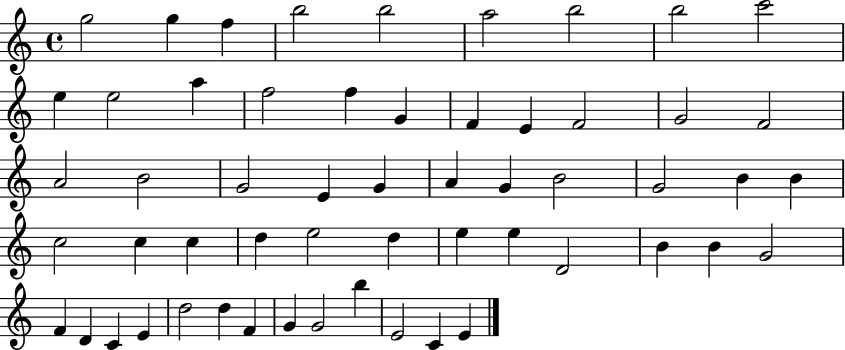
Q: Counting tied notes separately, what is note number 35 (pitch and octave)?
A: D5